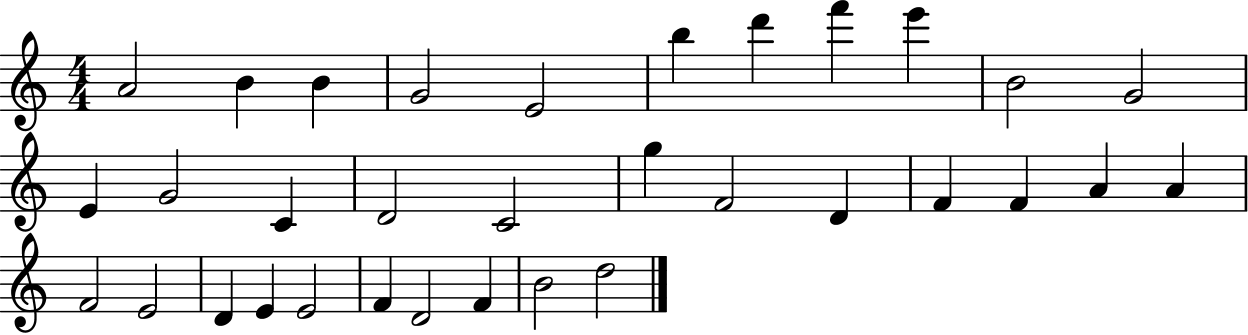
{
  \clef treble
  \numericTimeSignature
  \time 4/4
  \key c \major
  a'2 b'4 b'4 | g'2 e'2 | b''4 d'''4 f'''4 e'''4 | b'2 g'2 | \break e'4 g'2 c'4 | d'2 c'2 | g''4 f'2 d'4 | f'4 f'4 a'4 a'4 | \break f'2 e'2 | d'4 e'4 e'2 | f'4 d'2 f'4 | b'2 d''2 | \break \bar "|."
}